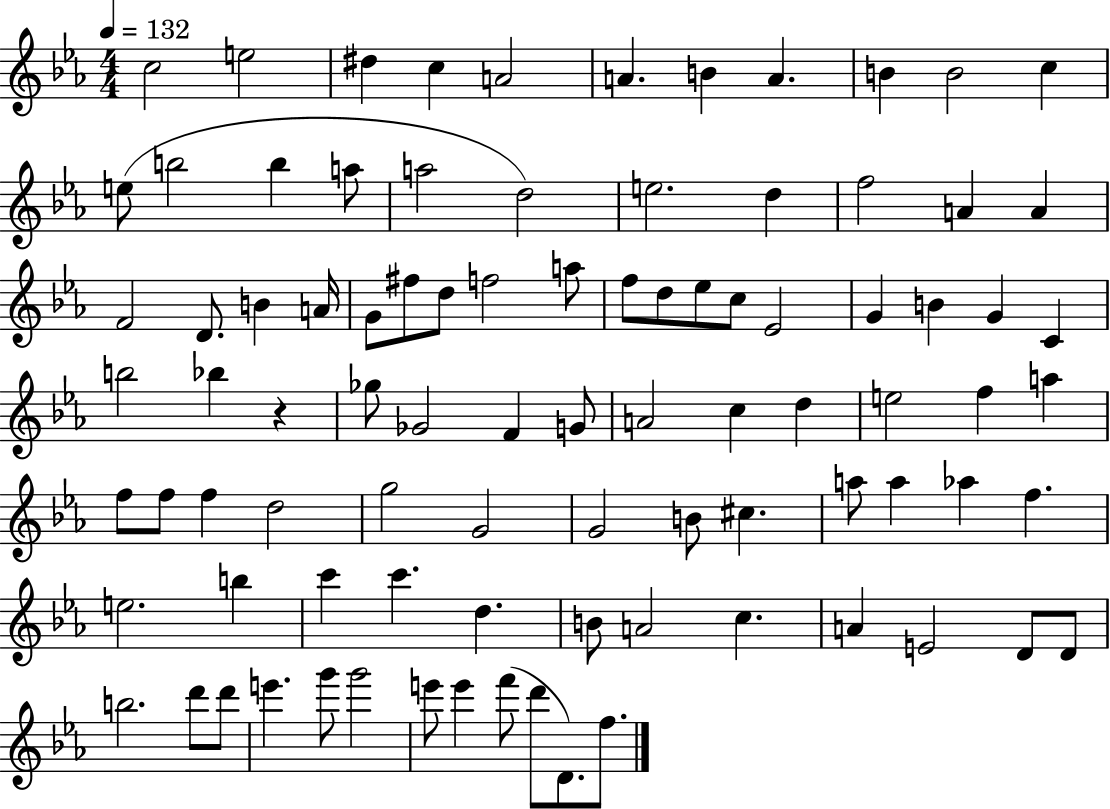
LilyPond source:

{
  \clef treble
  \numericTimeSignature
  \time 4/4
  \key ees \major
  \tempo 4 = 132
  c''2 e''2 | dis''4 c''4 a'2 | a'4. b'4 a'4. | b'4 b'2 c''4 | \break e''8( b''2 b''4 a''8 | a''2 d''2) | e''2. d''4 | f''2 a'4 a'4 | \break f'2 d'8. b'4 a'16 | g'8 fis''8 d''8 f''2 a''8 | f''8 d''8 ees''8 c''8 ees'2 | g'4 b'4 g'4 c'4 | \break b''2 bes''4 r4 | ges''8 ges'2 f'4 g'8 | a'2 c''4 d''4 | e''2 f''4 a''4 | \break f''8 f''8 f''4 d''2 | g''2 g'2 | g'2 b'8 cis''4. | a''8 a''4 aes''4 f''4. | \break e''2. b''4 | c'''4 c'''4. d''4. | b'8 a'2 c''4. | a'4 e'2 d'8 d'8 | \break b''2. d'''8 d'''8 | e'''4. g'''8 g'''2 | e'''8 e'''4 f'''8( d'''8 d'8.) f''8. | \bar "|."
}